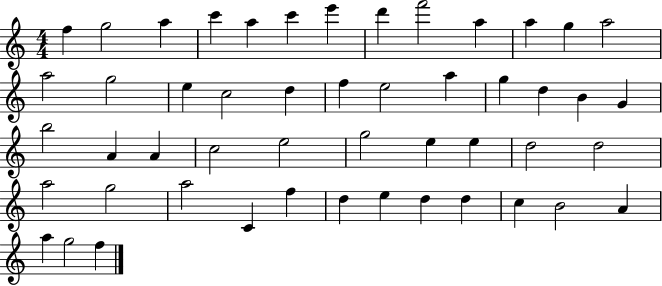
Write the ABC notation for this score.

X:1
T:
M:4/4
L:1/8
K:C
f2 g4 a2 | c'2 a2 c'2 e'2 | d'2 f'4 a2 | a2 g2 a4 |
a4 g4 | e2 c4 d2 | f2 e4 a2 | g2 d2 B2 G2 |
b4 A2 A2 | c4 e4 | g4 e2 e2 | d4 d4 |
a4 g4 | a4 C2 f2 | d2 e2 d2 d2 | c2 B4 A2 |
a2 g4 f2 |]